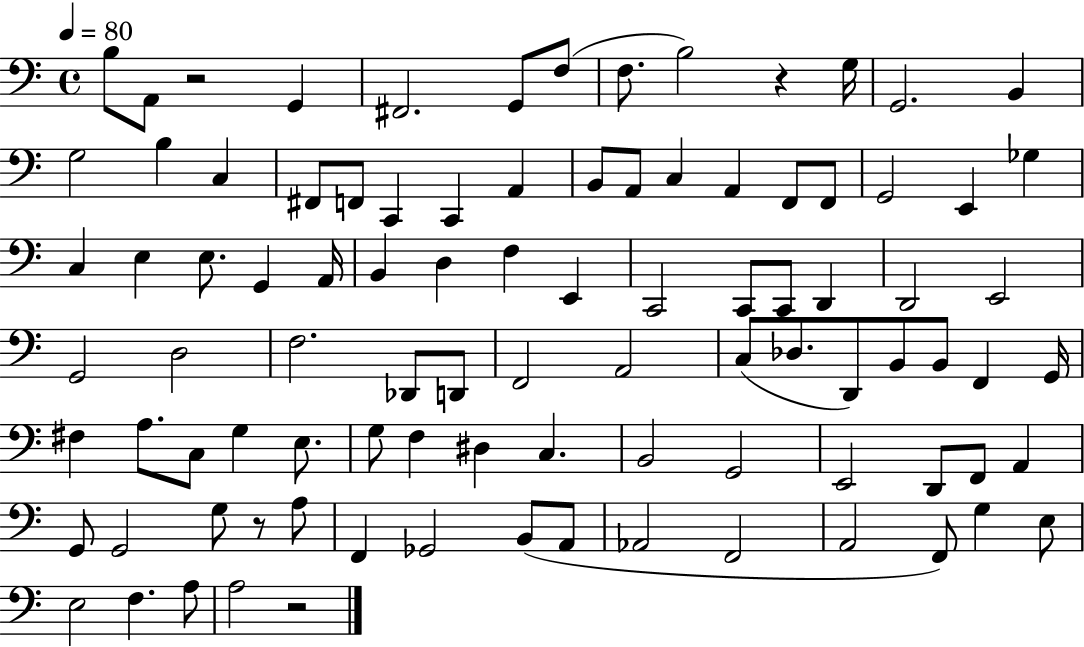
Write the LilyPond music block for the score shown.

{
  \clef bass
  \time 4/4
  \defaultTimeSignature
  \key c \major
  \tempo 4 = 80
  b8 a,8 r2 g,4 | fis,2. g,8 f8( | f8. b2) r4 g16 | g,2. b,4 | \break g2 b4 c4 | fis,8 f,8 c,4 c,4 a,4 | b,8 a,8 c4 a,4 f,8 f,8 | g,2 e,4 ges4 | \break c4 e4 e8. g,4 a,16 | b,4 d4 f4 e,4 | c,2 c,8 c,8 d,4 | d,2 e,2 | \break g,2 d2 | f2. des,8 d,8 | f,2 a,2 | c8( des8. d,8) b,8 b,8 f,4 g,16 | \break fis4 a8. c8 g4 e8. | g8 f4 dis4 c4. | b,2 g,2 | e,2 d,8 f,8 a,4 | \break g,8 g,2 g8 r8 a8 | f,4 ges,2 b,8( a,8 | aes,2 f,2 | a,2 f,8) g4 e8 | \break e2 f4. a8 | a2 r2 | \bar "|."
}